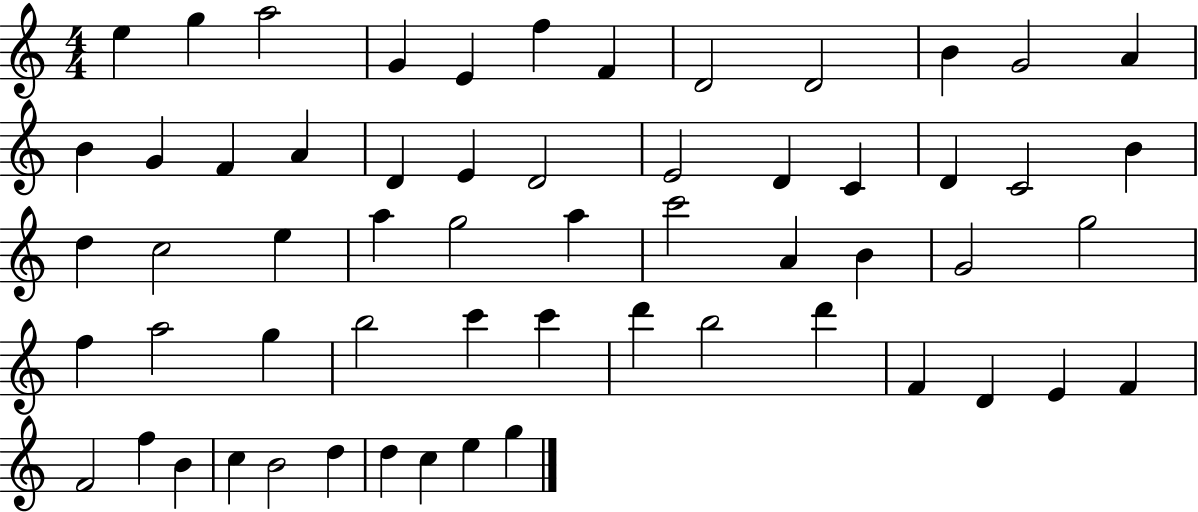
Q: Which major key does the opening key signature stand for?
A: C major